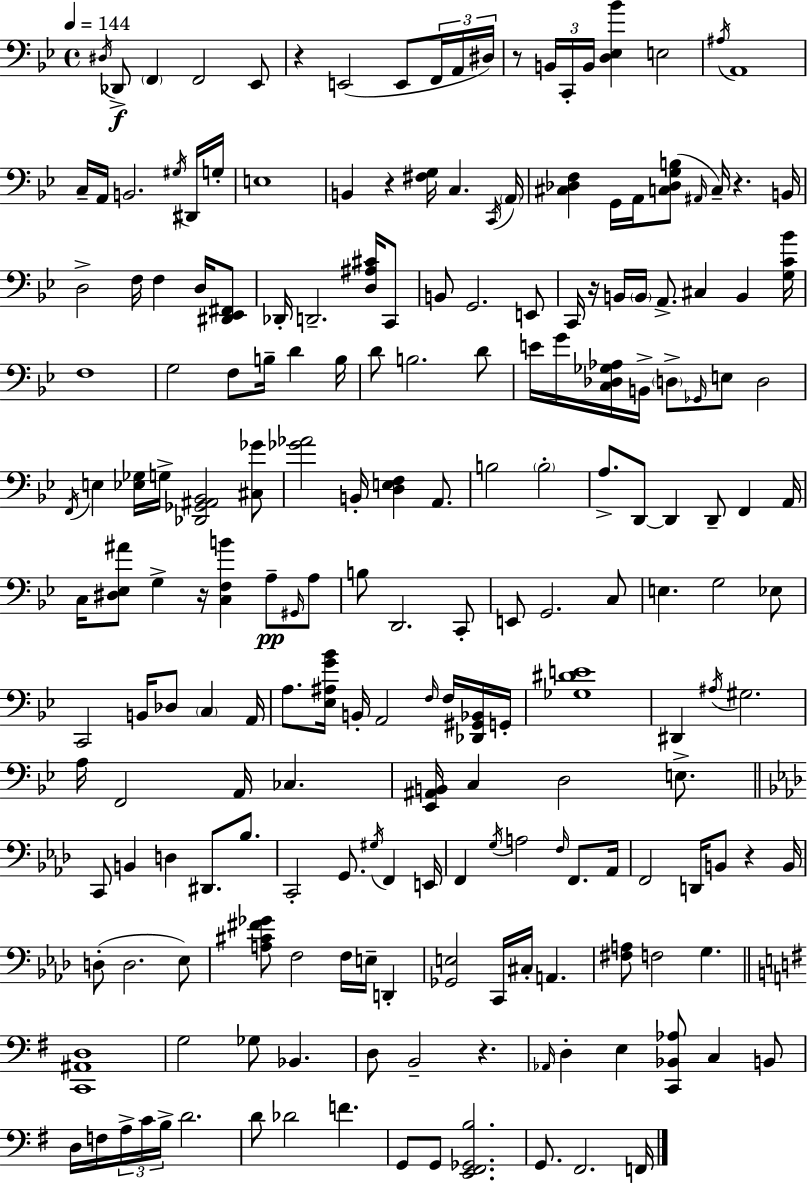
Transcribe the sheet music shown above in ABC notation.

X:1
T:
M:C
L:1/8
Q:1/4=144
K:Gm clef=bass
{/^D,/2} !f!!accent!_D,, F,,2 F,,4 E,, | z2 (=E,,4 =E,, (3F,,/2 A,,/2 ^D,/2) | z (3=B,,/2 .C,,/2 =B,,/2 [D,E,_B]2 =E,4 | {/^A,/2} =A,,8 |
!tenuto!C,/2 A,,/2 =B,,6 {/^G,/2} ^D,,/2 .=G,/2 | =E,8 | =B,,2 z2 [^F,G,]/2 C,3 {/C,,/2} A,,/2 | [^C,_D,F,]2 G,,/2 A,,/2 ([=C,_D,G,=B,] {^A,,/2} !tenuto!=C,/2) z3 =B,,/2 |
!accent!D,4 F,/2 F,2 D,/2 [^D,,E,,^F,,] | ._D,,/2 !tenuto!=D,,6 [=D,^A,^C]/2 =C,, | =B,, G,,6 =E,, | C,,/2 z/2 =B,,/2 =B,,/2 !accent!A,,3/2 ^C,2 =B,,2 [G,=C_B]/2 |
F,8 | G,4 F, !tenuto!=B,/2 D2 =B,/2 | D =B,6 D | =E/2 G/2 [C,_D,_G,_A,]/2 !accent!=B,,/2 !accent!=D, {_G,,/2} =E, =D,4 |
{/F,,/2} =E,2 [_E,_G,]/2 !accent!=G,/2 [_D,,_G,,^A,,B,,]4 [^C,_G] | [_G_A]4 .=B,,/2 [D,=E,F,]2 =A,,3/2 | =B,4 .=B,4 | !accent!A,3/2 D,,- D,,2 !tenuto!D,, F,,2 A,,/2 |
C,/2 [^D,E,^A] !accent!G,2 z/2 [C,F,=B]2 !pp!!tenuto!=A, {^G,,/2} =A, | =B, D,,6 .C,, | =E,, G,,6 C, | =E,3 G,4 _E, |
C,,4 =B,,/2 _D, C,2 A,,/2 | A,3/2 [E,^A,GB]/2 .=B,,/2 =A,,4 {F,/2} F,/2 [_D,,^G,,_B,,]/2 .=G,,/2 | [_G,^D=E]8 | ^D,,2 {/^A,/2} ^G,6 |
A,/2 F,,4 A,,/2 _C,3 | [E,,^A,,=B,,]/2 C,2 D,4 !accent!=E,3/2 ||
K:Ab clef=bass
C,, =B,,2 =D,2 ^D,,3/2 _B,3/2 | .C,,4 G,,3/2 {/^G,/2} F,,2 =E,,/2 | F,,2 {/G,/2} =A,4 {F,/2} F,,3/2 _A,,/2 | F,,4 =D,,/2 =B,, z2 =B,,/2 |
(.=D, =D,6 E,) | [=A,^C^F_G] =F,4 =F,/2 !tenuto!=E,/2 .=D,,2 | [_G,,=E,]4 C,,/2 .^C,/2 =A,,3 | [^F,=A,] =F,4 G,3 ||
K:G clef=bass
[C,,^A,,D,]8 | G,4 _G, _B,,3 | D, !tenuto!B,,4 z3 | {_A,,/2} .D,2 E,2 [C,,_B,,_A,] C,2 =B,, |
D,/2 =F,/2 (3!accent!A,/2 C/2 !accent!B,/2 D6 | D _D4 =F3 | G,, G,, [E,,F,,_G,,B,]6 | G,,3/2 F,,6 =F,,/2 |]